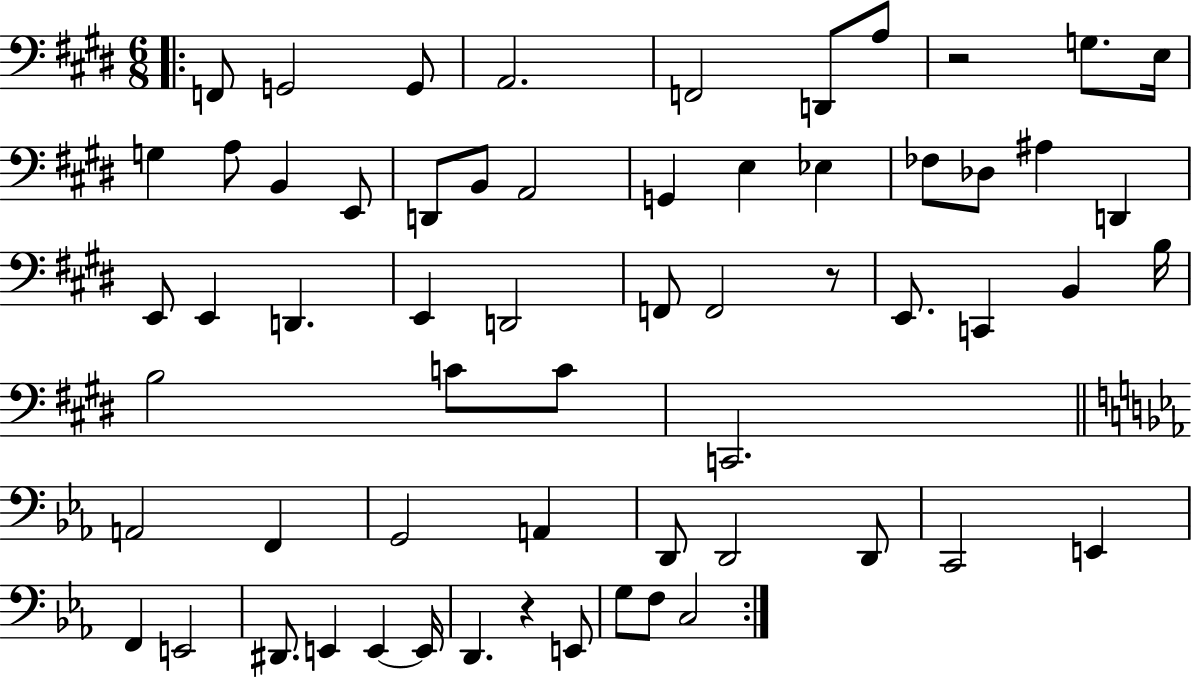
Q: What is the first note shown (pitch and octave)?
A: F2